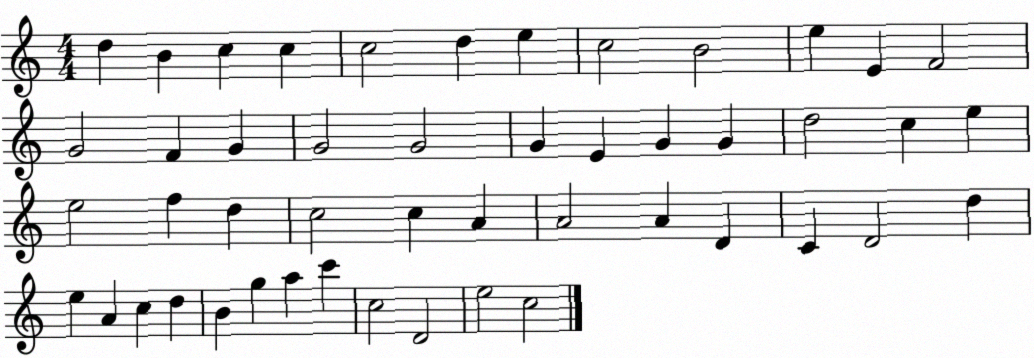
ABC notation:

X:1
T:
M:4/4
L:1/8
K:C
d2 B2 c2 c2 | c4 d2 e2 | c4 B4 | e2 E2 F4 |
G4 F2 G2 | G4 G4 | G2 E2 G2 G2 | d4 c2 e2 |
e4 f2 d2 | c4 c2 A2 | A4 A2 D2 | C2 D4 d2 |
e2 A2 c2 d2 | B2 g2 a2 c'2 | c4 D4 | e4 c4 |]